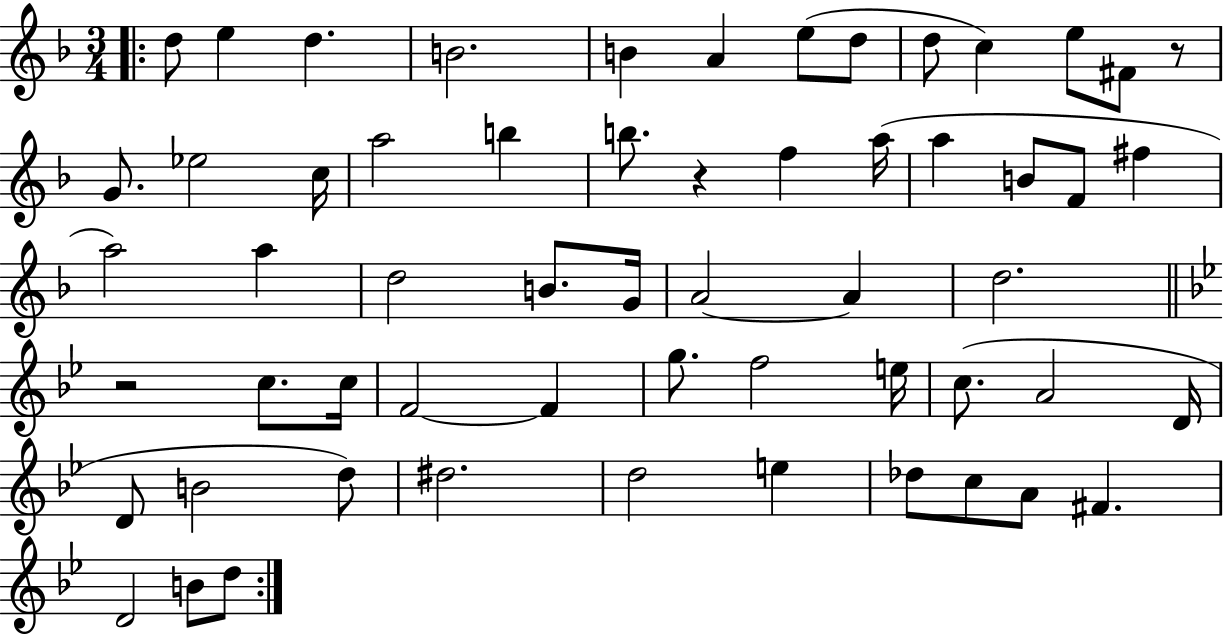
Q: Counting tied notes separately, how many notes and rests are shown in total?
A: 58